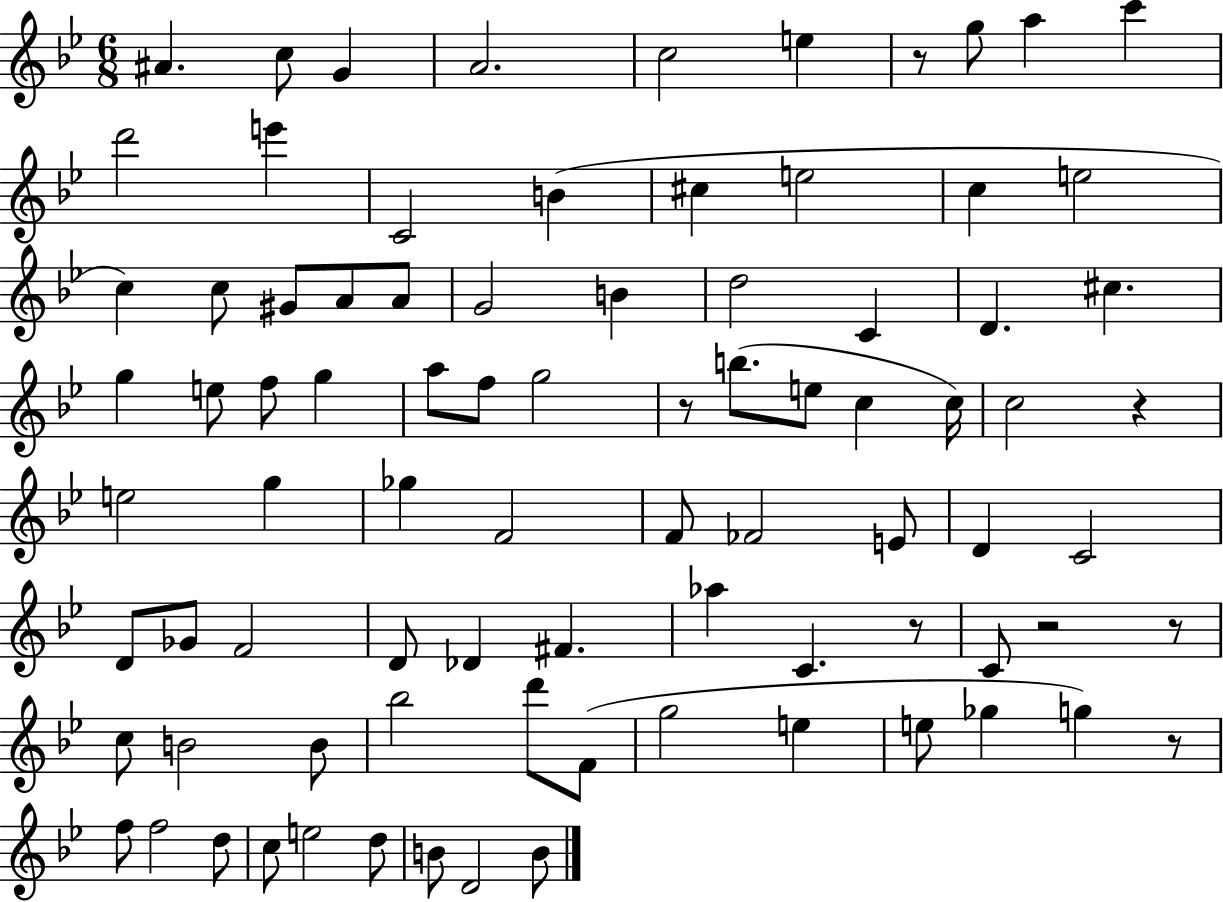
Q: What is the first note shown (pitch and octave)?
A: A#4